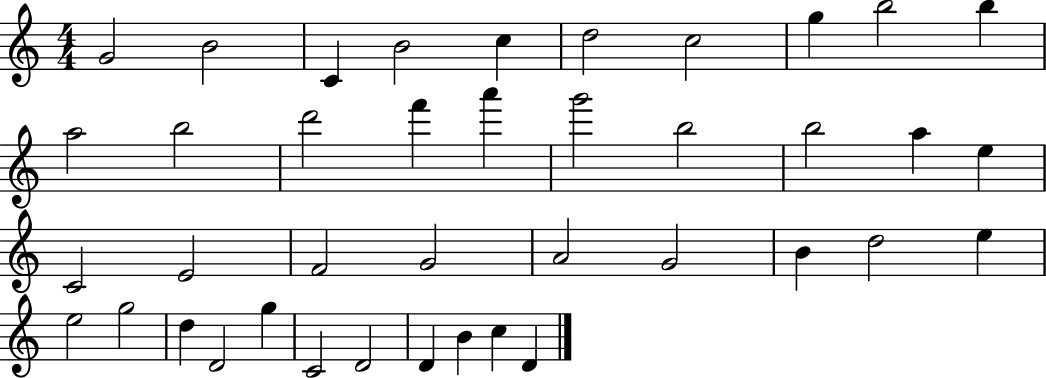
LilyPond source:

{
  \clef treble
  \numericTimeSignature
  \time 4/4
  \key c \major
  g'2 b'2 | c'4 b'2 c''4 | d''2 c''2 | g''4 b''2 b''4 | \break a''2 b''2 | d'''2 f'''4 a'''4 | g'''2 b''2 | b''2 a''4 e''4 | \break c'2 e'2 | f'2 g'2 | a'2 g'2 | b'4 d''2 e''4 | \break e''2 g''2 | d''4 d'2 g''4 | c'2 d'2 | d'4 b'4 c''4 d'4 | \break \bar "|."
}